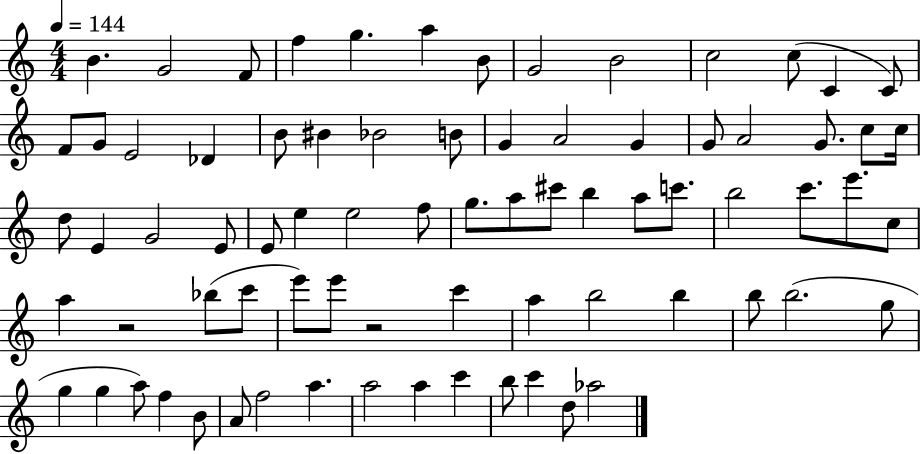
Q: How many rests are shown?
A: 2